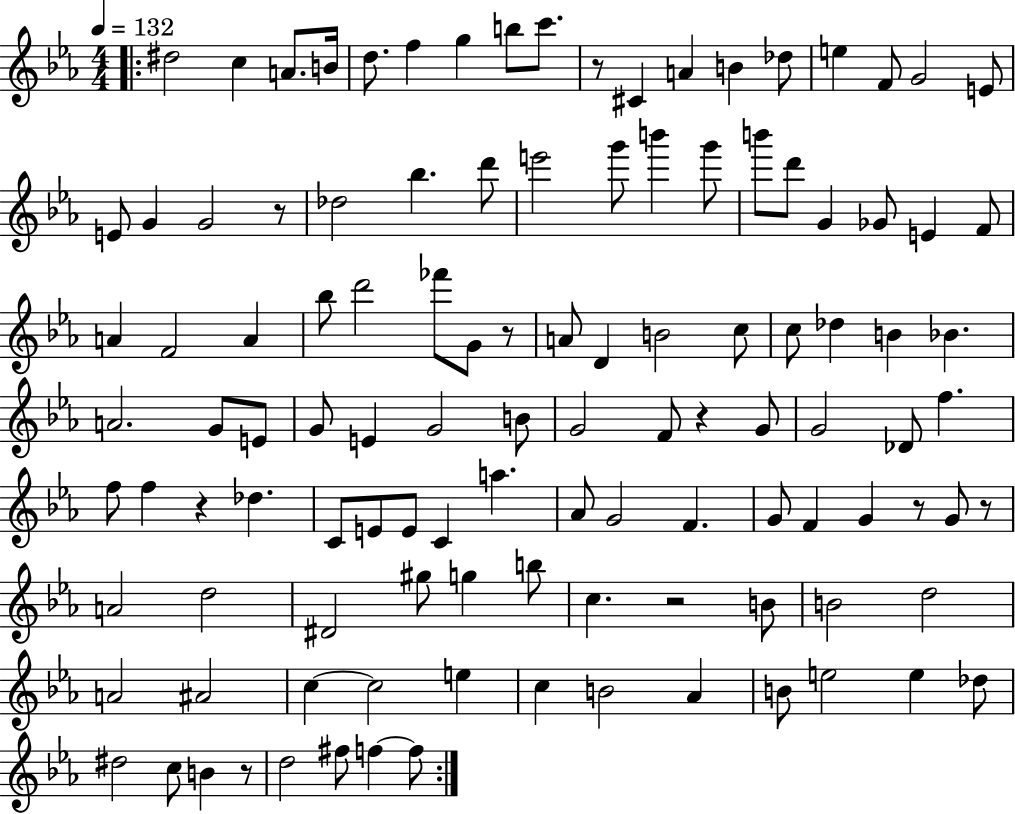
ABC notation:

X:1
T:
M:4/4
L:1/8
Q:1/4=132
K:Eb
|: ^d4 c2 =A3/2 =B/2 | d3/2 f2 g2 =b c'3/2 | z ^C2 =A2 =B2 _d | =e2 F G4 =E |
=E G2 G4 z | _d4 b3 =d' | =e'4 g' =b'2 g' | =b' d' G2 _G =E2 F |
=A2 F4 =A2 | b d'4 _f' G z | =A D2 =B4 c | c _d2 =B2 _B3 |
=A6 G =E | G =E2 G4 =B | G4 F z2 G | G4 _D f3 |
f f2 z2 _d3 | C =E =E C2 =a3 | A G4 F3 | G F2 G2 z G z |
=A4 d4 | ^D4 ^g =g2 =b | c3 z4 =B | =B4 d4 |
=A4 ^A4 | c2- c4 =e2 | c2 =B4 A2 | =B =e4 =e2 _d |
^d4 c =B2 z | d4 ^f =f2- =f :|